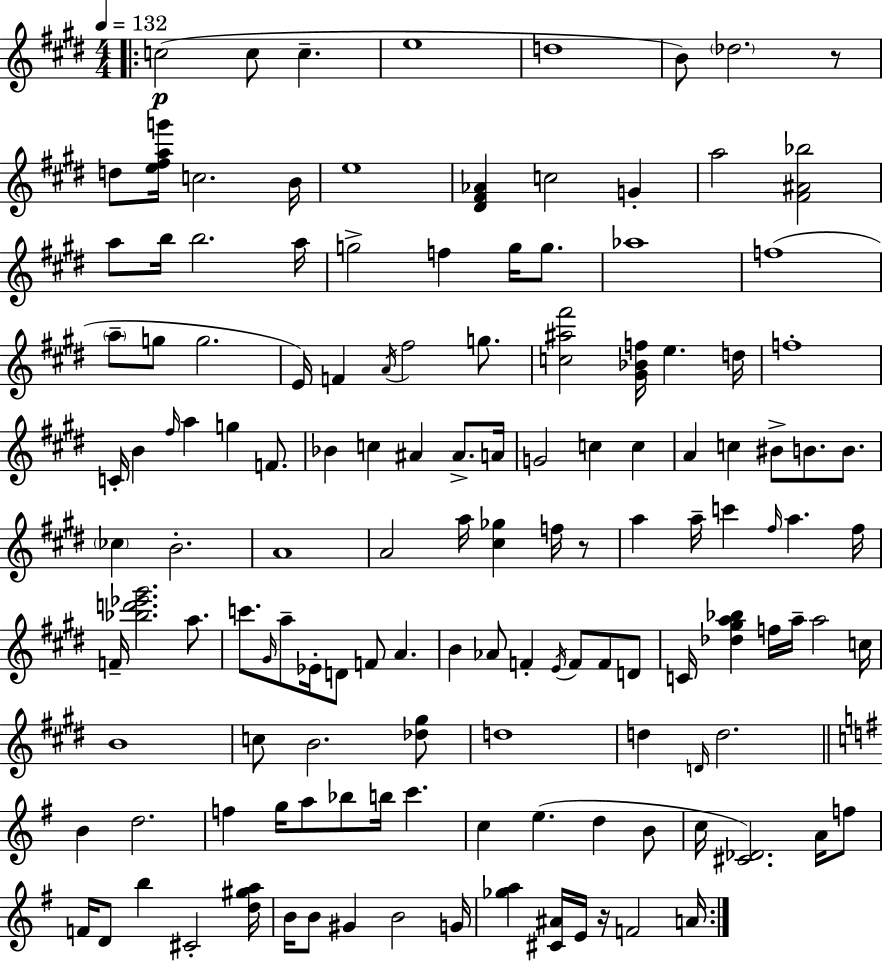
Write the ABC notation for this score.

X:1
T:
M:4/4
L:1/8
Q:1/4=132
K:E
|: (!p!=c4 =c !tenuto!=c3 | e8 | =d8 | B) _d6 z |
=d [efa=g']/2 =c6 B/2 | e8 | [DF_A]2 =c4 .=G2 | a4 [F^A_b]4 |
a b/2 b6 a/2 | !accent!=g4 =f2 =g/2 =g3/2 | _a8 | (=f8 |
!tenuto!a =g =g6 | E/2) =F2 {/A/2} ^f4 =g3/2 | [=c^af']4 [G_B=f]/2 e3 =d/2 | .=f8 |
.=C/2 B2 {f/2} a2 =g2 =F3/2 | _B2 =c2 ^A2 !accent!^A3/2 =A/2 | =G4 =c2 =c2 | A2 =c2 !accent!^B =B3/2 =B3/2 |
_c2 .B6 | A8 | A4 a/2 [c_g]2 =f/2 z | a2 !tenuto!a/2 =c'2 {f/2} a3 f/2 |
!tenuto!=F/2 [_b=d'_e'g']6 a3/2 | =c'3/2 {G/2} !tenuto!a ._E/2 =D =F A3 | B2 _A .=F2 {/E/2} =F =F =D | =C/2 [_dga_b]2 =f/2 !tenuto!a/2 a4 =c/2 |
B8 | =c B6 [_dg] | =d8 | =d2 {=D/2} =d6 ||
K:G
B2 d6 | =f2 g/2 a _b =b/2 c'3 | c2 (e3 d2 B | c/2 [^C_D]6) A/2 =f |
=F/2 D b2 .^C4 [d^ga]/2 | B/2 B ^G2 B4 =G/2 | [_ga]2 [^C^A]/2 E/2 z/2 =F4 =A/2 :|